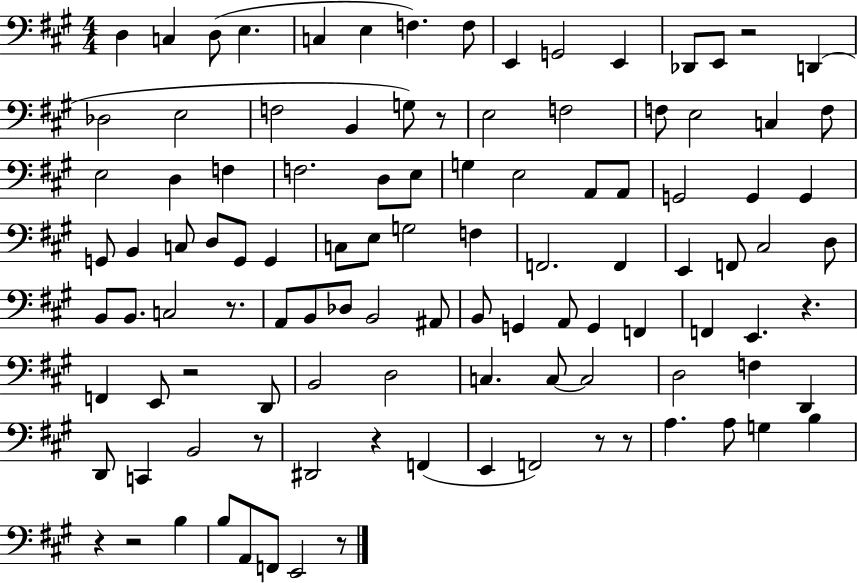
{
  \clef bass
  \numericTimeSignature
  \time 4/4
  \key a \major
  d4 c4 d8( e4. | c4 e4 f4.) f8 | e,4 g,2 e,4 | des,8 e,8 r2 d,4( | \break des2 e2 | f2 b,4 g8) r8 | e2 f2 | f8 e2 c4 f8 | \break e2 d4 f4 | f2. d8 e8 | g4 e2 a,8 a,8 | g,2 g,4 g,4 | \break g,8 b,4 c8 d8 g,8 g,4 | c8 e8 g2 f4 | f,2. f,4 | e,4 f,8 cis2 d8 | \break b,8 b,8. c2 r8. | a,8 b,8 des8 b,2 ais,8 | b,8 g,4 a,8 g,4 f,4 | f,4 e,4. r4. | \break f,4 e,8 r2 d,8 | b,2 d2 | c4. c8~ c2 | d2 f4 d,4 | \break d,8 c,4 b,2 r8 | dis,2 r4 f,4( | e,4 f,2) r8 r8 | a4. a8 g4 b4 | \break r4 r2 b4 | b8 a,8 f,8 e,2 r8 | \bar "|."
}